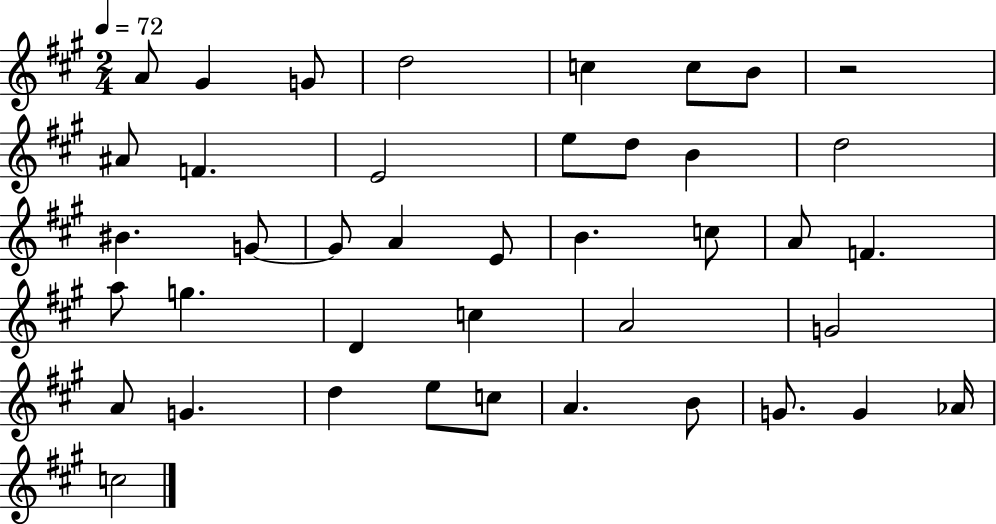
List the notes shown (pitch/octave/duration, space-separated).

A4/e G#4/q G4/e D5/h C5/q C5/e B4/e R/h A#4/e F4/q. E4/h E5/e D5/e B4/q D5/h B#4/q. G4/e G4/e A4/q E4/e B4/q. C5/e A4/e F4/q. A5/e G5/q. D4/q C5/q A4/h G4/h A4/e G4/q. D5/q E5/e C5/e A4/q. B4/e G4/e. G4/q Ab4/s C5/h